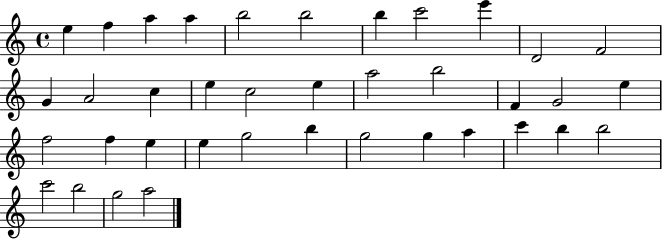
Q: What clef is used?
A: treble